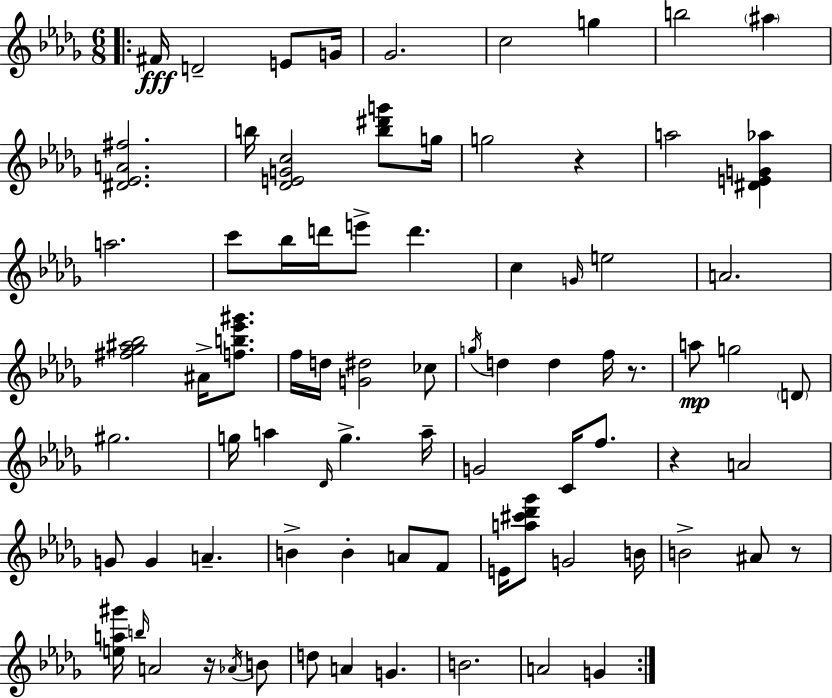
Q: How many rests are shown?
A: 5